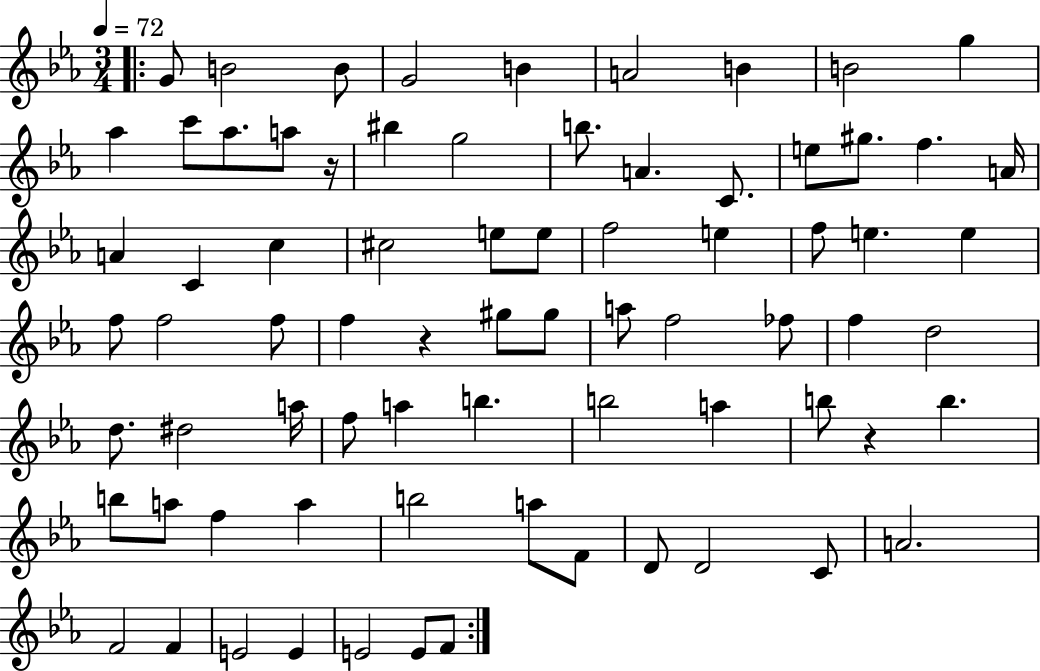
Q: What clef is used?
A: treble